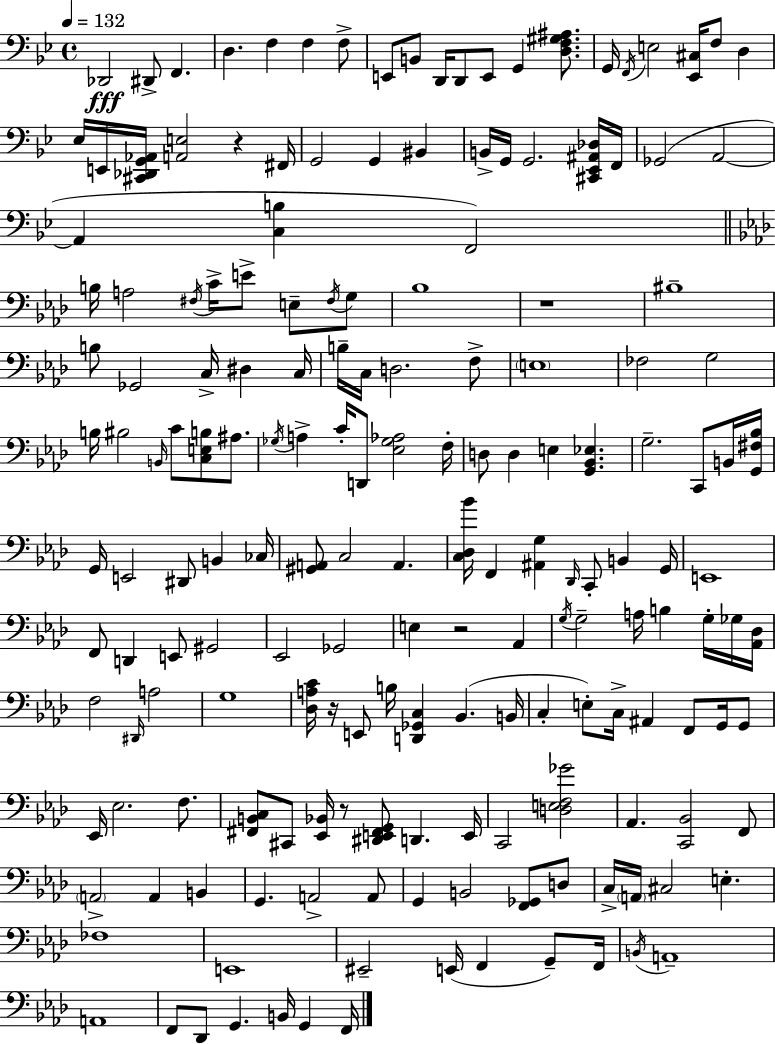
{
  \clef bass
  \time 4/4
  \defaultTimeSignature
  \key bes \major
  \tempo 4 = 132
  des,2\fff dis,8-> f,4. | d4. f4 f4 f8-> | e,8 b,8 d,16 d,8 e,8 g,4 <d f gis ais>8. | g,16 \acciaccatura { f,16 } e2 <ees, cis>16 f8 d4 | \break ees16 e,16 <cis, des, g, aes,>16 <a, e>2 r4 fis,16 | g,2 g,4 bis,4 | b,16-> g,16 g,2. <cis, ees, ais, des>16 f,16 | ges,2( a,2~ | \break a,4 <c b>4 f,2) | \bar "||" \break \key aes \major b16 a2 \acciaccatura { fis16 } c'16-> e'8-> e8-- \acciaccatura { fis16 } g8 | bes1 | r1 | bis1-- | \break b8 ges,2 c16-> dis4 c16 | b16-- c16 d2. f8-> | \parenthesize e1 | fes2 g2 | \break b16 bis2 \grace { b,16 } c'8 <c e b>8 ais8. | \acciaccatura { ges16 } a4-> c'16-. d,8 <ees ges aes>2 f16-. | d8 d4 e4 <g, bes, ees>4. | g2.-- c,8 b,16 <g, fis bes>16 | \break g,16 e,2 dis,8 b,4 ces16 | <gis, a,>8 c2 a,4. | <c des bes'>16 f,4 <ais, g>4 \grace { des,16 } c,8-. b,4 g,16 | e,1 | \break f,8 d,4 e,8 gis,2 | ees,2 ges,2 | e4 r2 aes,4 | \acciaccatura { g16 } g2-- a16 b4 g16-. ges16 <aes, des>16 | \break f2 \grace { dis,16 } a2 | g1 | <des a c'>16 r16 e,8 b16 <d, ges, c>4 bes,4.( b,16 | c4-. e8-.) c16-> ais,4 f,8 g,16 g,8 | \break ees,16 ees2. f8. | <fis, b, c>8 cis,8 <ees, bes,>16 r8 <dis, e, fis, g,>8 d,4. e,16 | c,2 <d e f ges'>2 | aes,4. <c, bes,>2 f,8 | \break \parenthesize a,2-> a,4 b,4 | g,4. a,2-> a,8 | g,4 b,2 <f, ges,>8 d8 | c16-> \parenthesize a,16 cis2 e4.-. | \break fes1 | e,1 | eis,2-- e,16( f,4 g,8--) f,16 | \acciaccatura { b,16 } a,1-- | \break a,1 | f,8 des,8 g,4. b,16 g,4 f,16 | \bar "|."
}